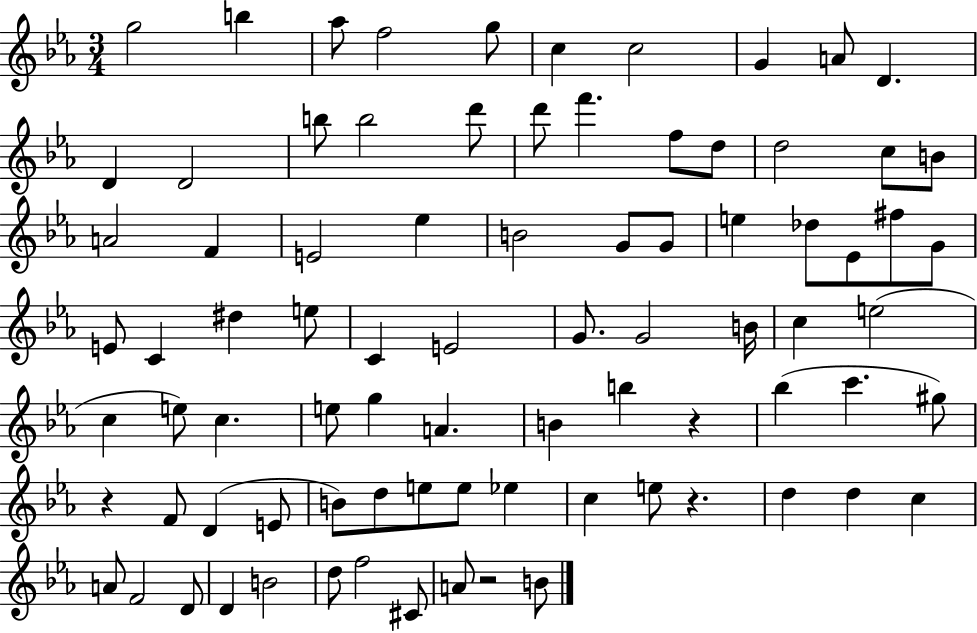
X:1
T:
M:3/4
L:1/8
K:Eb
g4 =b2 | a f4 g | c2 c4 | G2 =A D3 |
D2 D4 | =b =b4 d' | d' f'3 f d | d4 c =B |
=A4 F2 | =E4 _e2 | =B4 G G | =e2 _d _E ^f G |
=E C2 ^d2 =e | C2 =E4 | G3/2 G4 =B/2 | c2 (=e4 |
c2 =e) c3 | =e g2 =A3 | =B2 =b2 z2 | (b2 c'3 ^g) |
z2 F (D2 =E | =B) d =e =e _e2 | c2 =e z3 | d2 d2 c2 |
=A F4 D | D2 =B4 | d f4 ^C | =A z4 =B |]